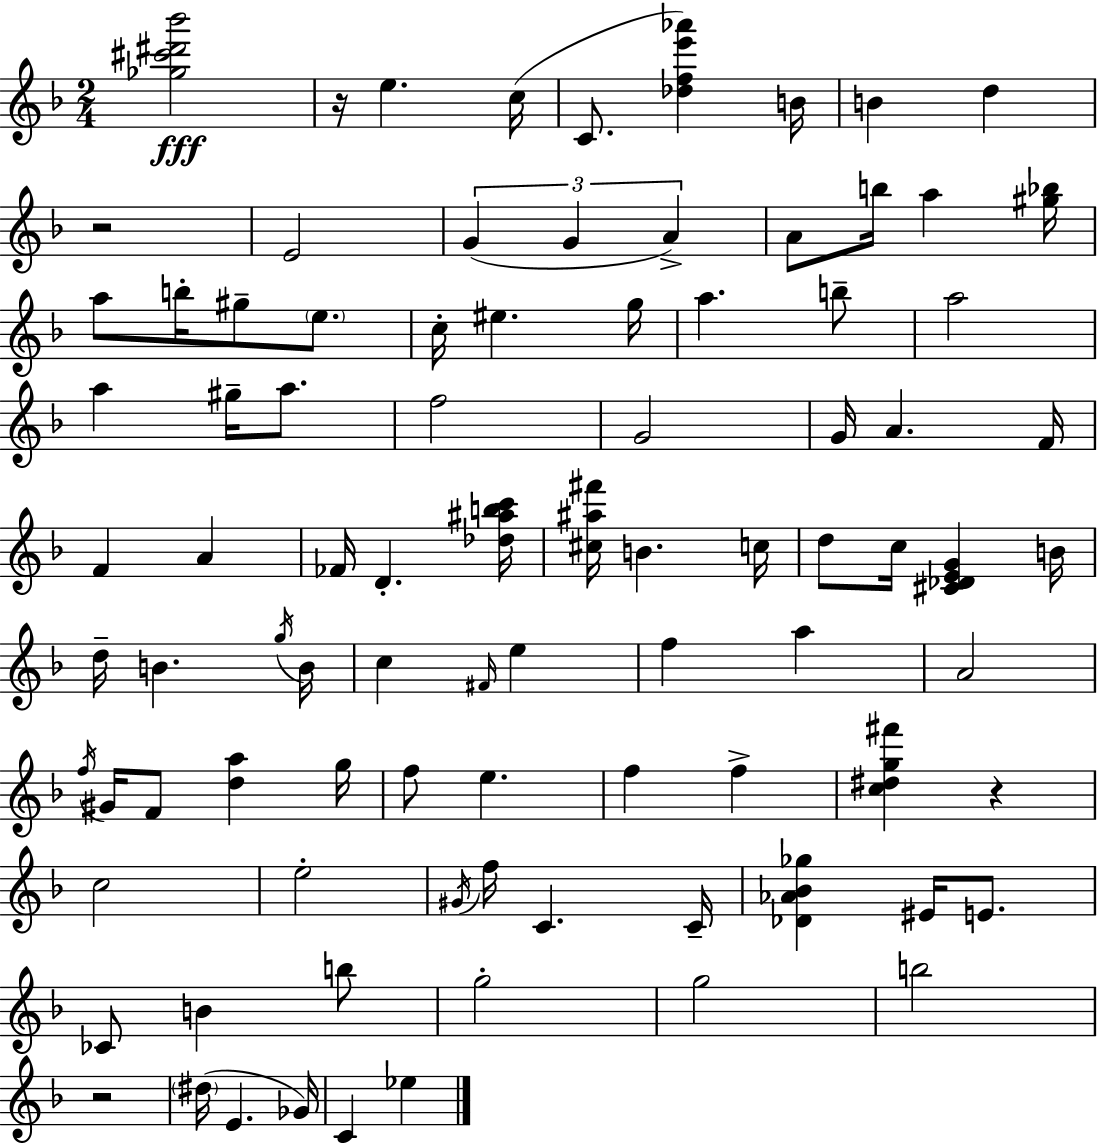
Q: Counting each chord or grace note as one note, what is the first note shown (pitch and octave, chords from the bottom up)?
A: [Gb5,C#6,D#6,Bb6]